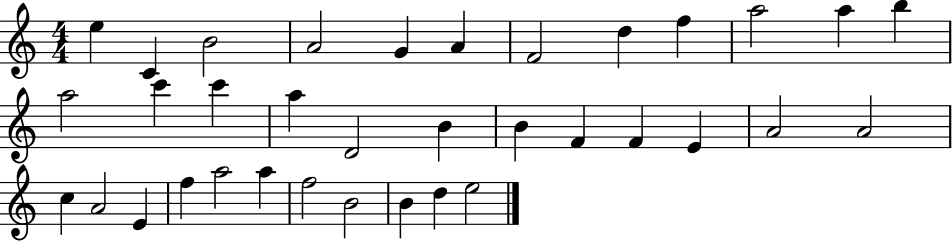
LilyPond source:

{
  \clef treble
  \numericTimeSignature
  \time 4/4
  \key c \major
  e''4 c'4 b'2 | a'2 g'4 a'4 | f'2 d''4 f''4 | a''2 a''4 b''4 | \break a''2 c'''4 c'''4 | a''4 d'2 b'4 | b'4 f'4 f'4 e'4 | a'2 a'2 | \break c''4 a'2 e'4 | f''4 a''2 a''4 | f''2 b'2 | b'4 d''4 e''2 | \break \bar "|."
}